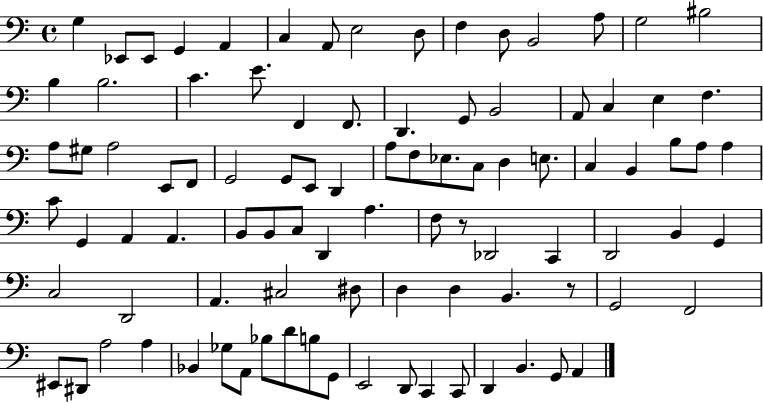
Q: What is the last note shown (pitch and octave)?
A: A2